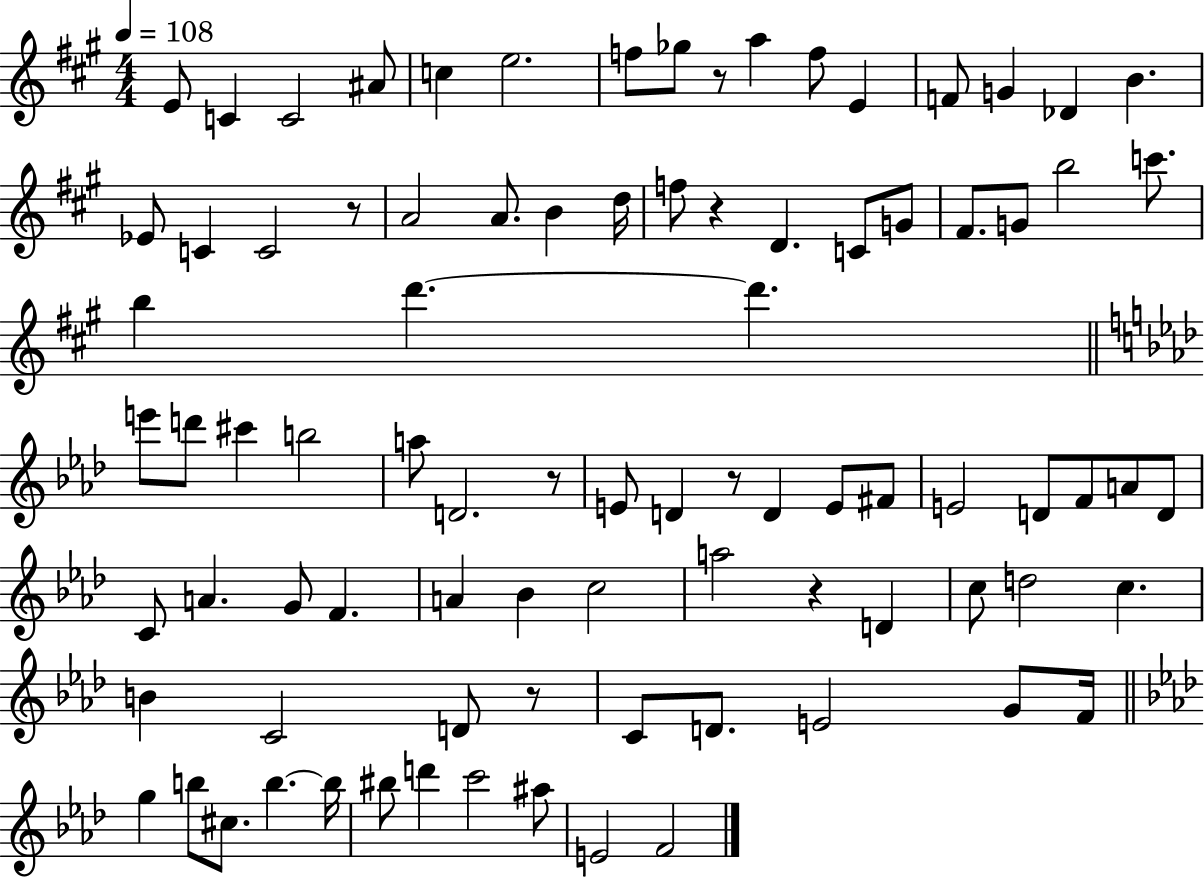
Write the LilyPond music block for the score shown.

{
  \clef treble
  \numericTimeSignature
  \time 4/4
  \key a \major
  \tempo 4 = 108
  e'8 c'4 c'2 ais'8 | c''4 e''2. | f''8 ges''8 r8 a''4 f''8 e'4 | f'8 g'4 des'4 b'4. | \break ees'8 c'4 c'2 r8 | a'2 a'8. b'4 d''16 | f''8 r4 d'4. c'8 g'8 | fis'8. g'8 b''2 c'''8. | \break b''4 d'''4.~ d'''4. | \bar "||" \break \key aes \major e'''8 d'''8 cis'''4 b''2 | a''8 d'2. r8 | e'8 d'4 r8 d'4 e'8 fis'8 | e'2 d'8 f'8 a'8 d'8 | \break c'8 a'4. g'8 f'4. | a'4 bes'4 c''2 | a''2 r4 d'4 | c''8 d''2 c''4. | \break b'4 c'2 d'8 r8 | c'8 d'8. e'2 g'8 f'16 | \bar "||" \break \key f \minor g''4 b''8 cis''8. b''4.~ b''16 | bis''8 d'''4 c'''2 ais''8 | e'2 f'2 | \bar "|."
}